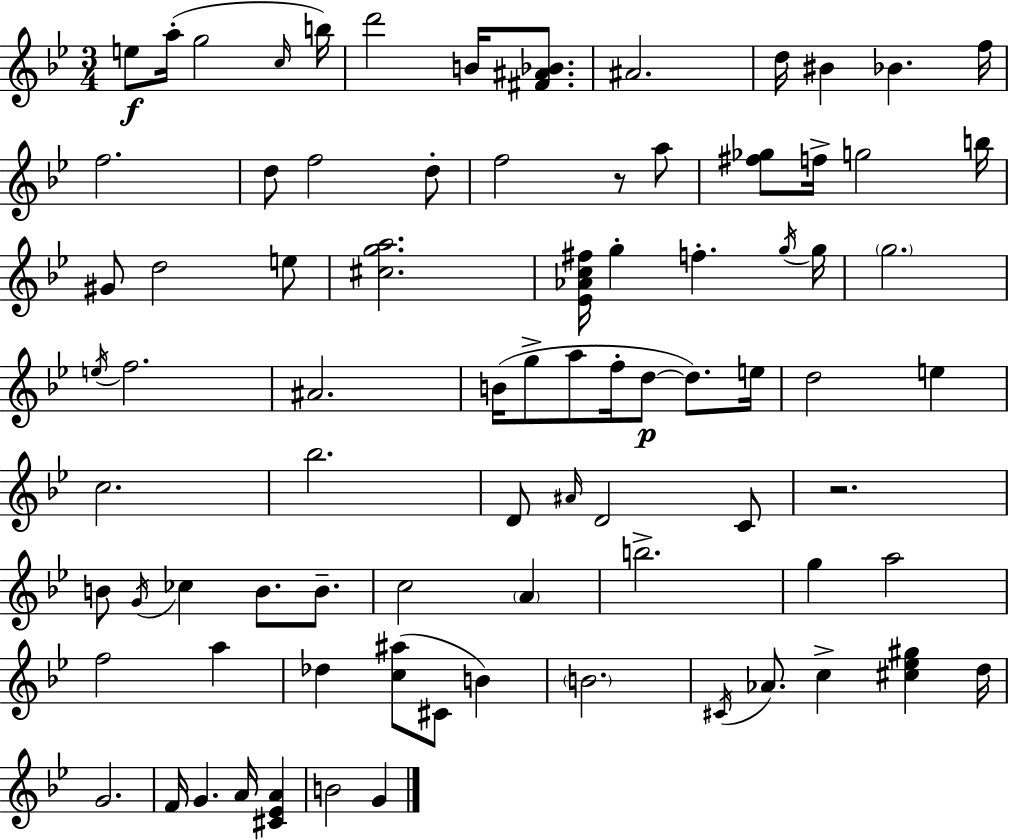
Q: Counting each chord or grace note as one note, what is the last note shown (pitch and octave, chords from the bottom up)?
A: G4